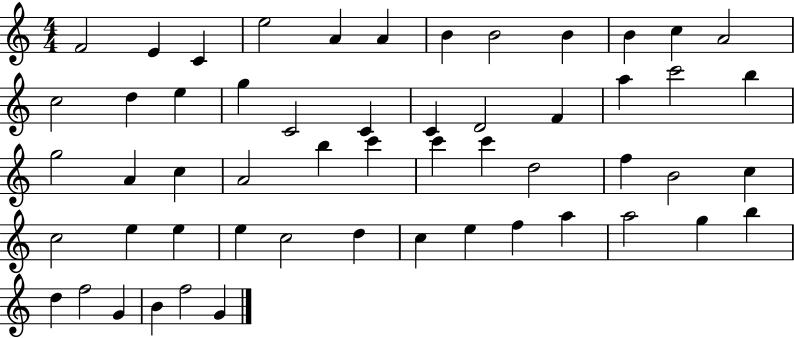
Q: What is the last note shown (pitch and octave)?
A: G4